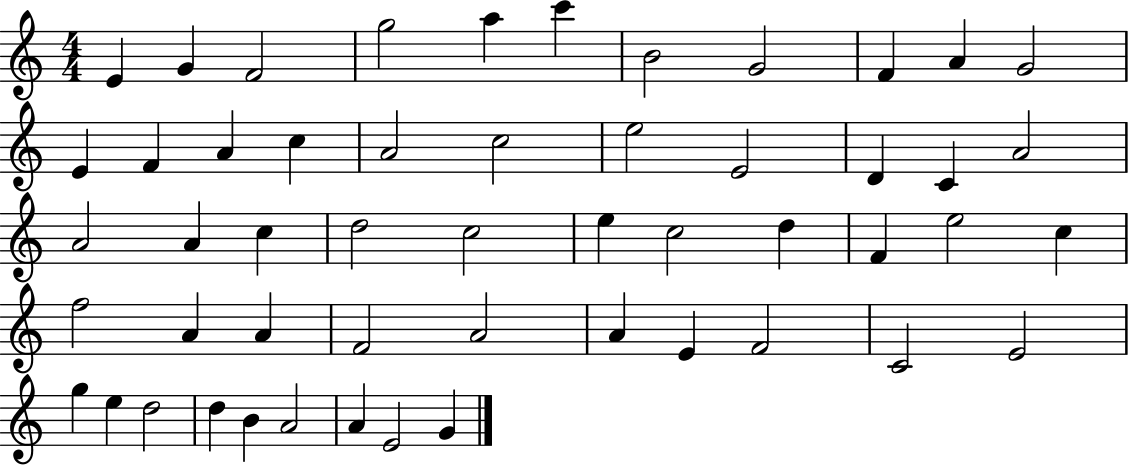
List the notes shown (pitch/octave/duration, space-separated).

E4/q G4/q F4/h G5/h A5/q C6/q B4/h G4/h F4/q A4/q G4/h E4/q F4/q A4/q C5/q A4/h C5/h E5/h E4/h D4/q C4/q A4/h A4/h A4/q C5/q D5/h C5/h E5/q C5/h D5/q F4/q E5/h C5/q F5/h A4/q A4/q F4/h A4/h A4/q E4/q F4/h C4/h E4/h G5/q E5/q D5/h D5/q B4/q A4/h A4/q E4/h G4/q